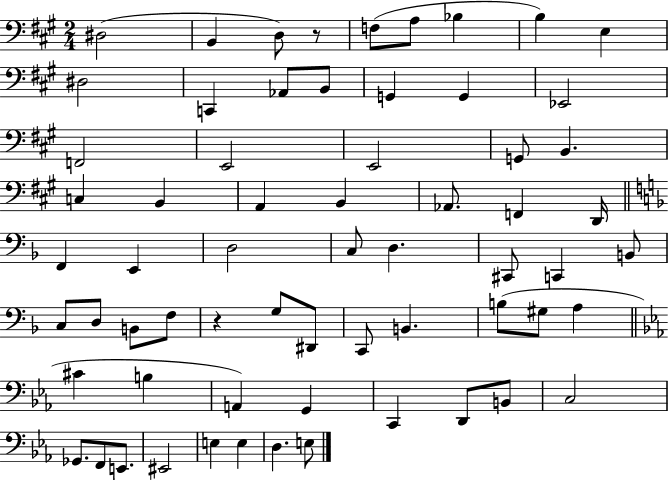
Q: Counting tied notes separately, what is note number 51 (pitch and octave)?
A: C2